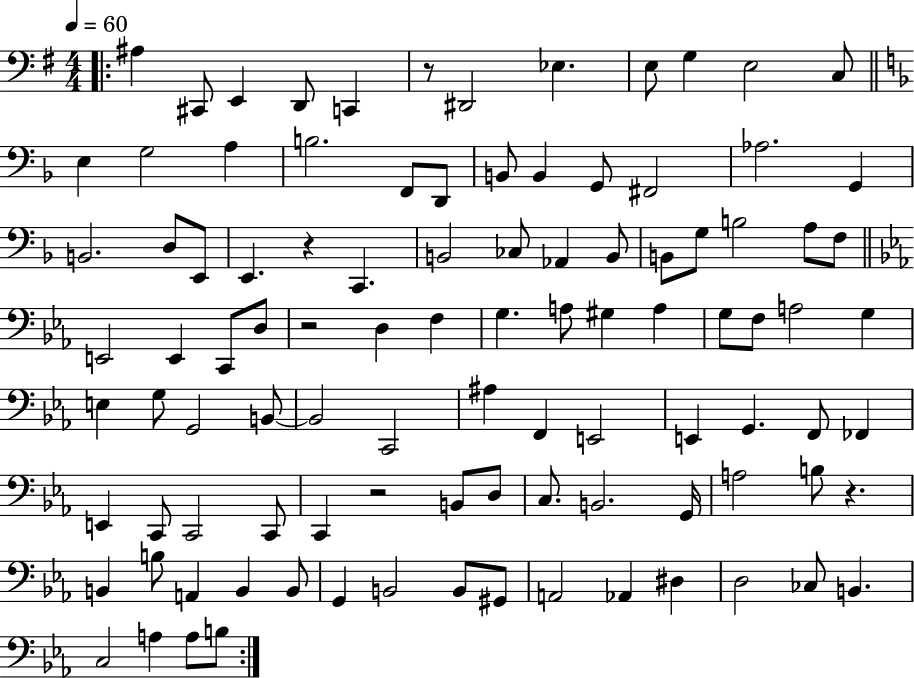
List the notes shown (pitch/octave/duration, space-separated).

A#3/q C#2/e E2/q D2/e C2/q R/e D#2/h Eb3/q. E3/e G3/q E3/h C3/e E3/q G3/h A3/q B3/h. F2/e D2/e B2/e B2/q G2/e F#2/h Ab3/h. G2/q B2/h. D3/e E2/e E2/q. R/q C2/q. B2/h Cb3/e Ab2/q B2/e B2/e G3/e B3/h A3/e F3/e E2/h E2/q C2/e D3/e R/h D3/q F3/q G3/q. A3/e G#3/q A3/q G3/e F3/e A3/h G3/q E3/q G3/e G2/h B2/e B2/h C2/h A#3/q F2/q E2/h E2/q G2/q. F2/e Fb2/q E2/q C2/e C2/h C2/e C2/q R/h B2/e D3/e C3/e. B2/h. G2/s A3/h B3/e R/q. B2/q B3/e A2/q B2/q B2/e G2/q B2/h B2/e G#2/e A2/h Ab2/q D#3/q D3/h Cb3/e B2/q. C3/h A3/q A3/e B3/e